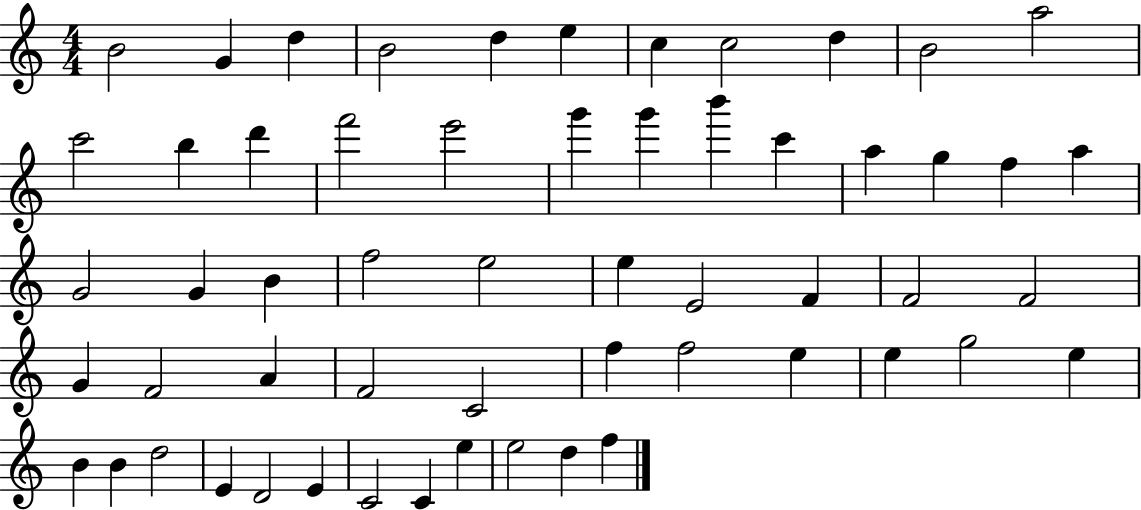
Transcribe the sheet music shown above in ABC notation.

X:1
T:
M:4/4
L:1/8
K:C
B4 G2 d2 | B4 d2 e2 | c2 c4 d2 | B4 a4 |
c'4 b2 d'2 | f'4 e'4 | g'2 g'2 b'2 c'2 | a2 g2 f2 a2 |
G4 G2 B2 | f4 e4 | e2 E4 F2 | F4 F4 |
G2 F4 A2 | F4 C4 | f2 f4 e2 | e2 g4 e2 |
B2 B2 d4 | E2 D4 E2 | C4 C2 e2 | e4 d2 f2 |]